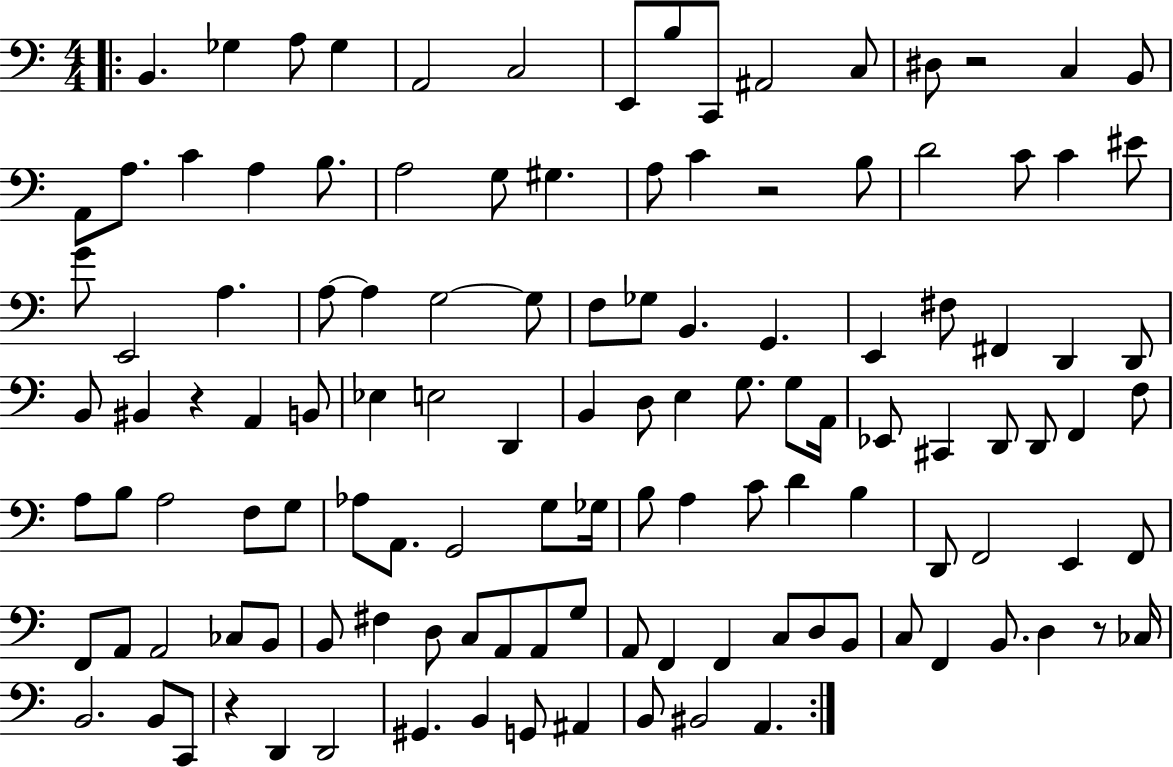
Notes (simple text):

B2/q. Gb3/q A3/e Gb3/q A2/h C3/h E2/e B3/e C2/e A#2/h C3/e D#3/e R/h C3/q B2/e A2/e A3/e. C4/q A3/q B3/e. A3/h G3/e G#3/q. A3/e C4/q R/h B3/e D4/h C4/e C4/q E#4/e G4/e E2/h A3/q. A3/e A3/q G3/h G3/e F3/e Gb3/e B2/q. G2/q. E2/q F#3/e F#2/q D2/q D2/e B2/e B#2/q R/q A2/q B2/e Eb3/q E3/h D2/q B2/q D3/e E3/q G3/e. G3/e A2/s Eb2/e C#2/q D2/e D2/e F2/q F3/e A3/e B3/e A3/h F3/e G3/e Ab3/e A2/e. G2/h G3/e Gb3/s B3/e A3/q C4/e D4/q B3/q D2/e F2/h E2/q F2/e F2/e A2/e A2/h Cb3/e B2/e B2/e F#3/q D3/e C3/e A2/e A2/e G3/e A2/e F2/q F2/q C3/e D3/e B2/e C3/e F2/q B2/e. D3/q R/e Cb3/s B2/h. B2/e C2/e R/q D2/q D2/h G#2/q. B2/q G2/e A#2/q B2/e B#2/h A2/q.